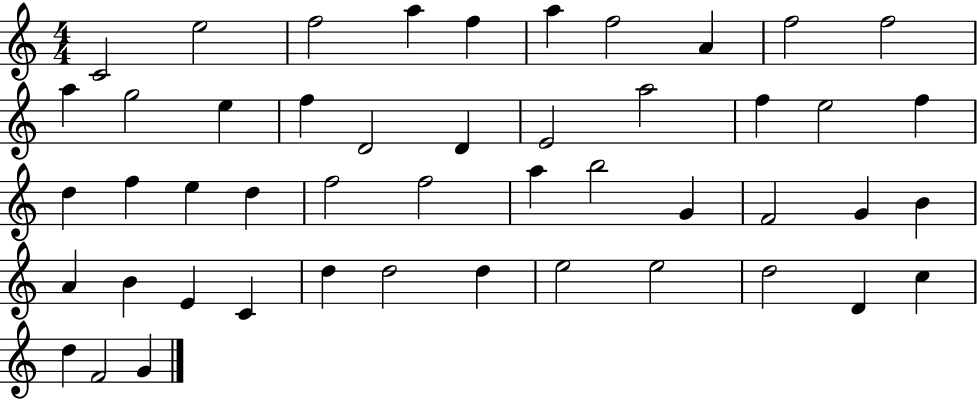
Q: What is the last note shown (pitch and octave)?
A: G4